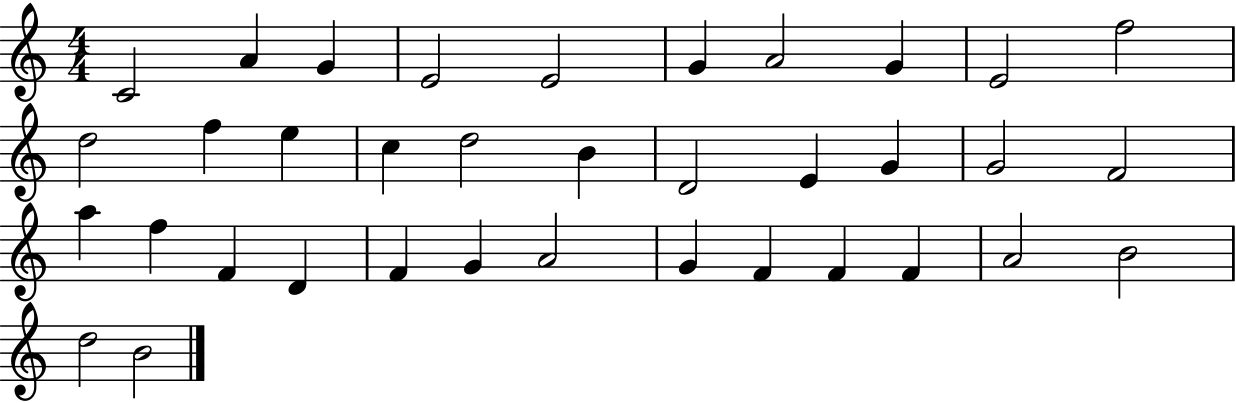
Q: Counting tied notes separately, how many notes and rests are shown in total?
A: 36